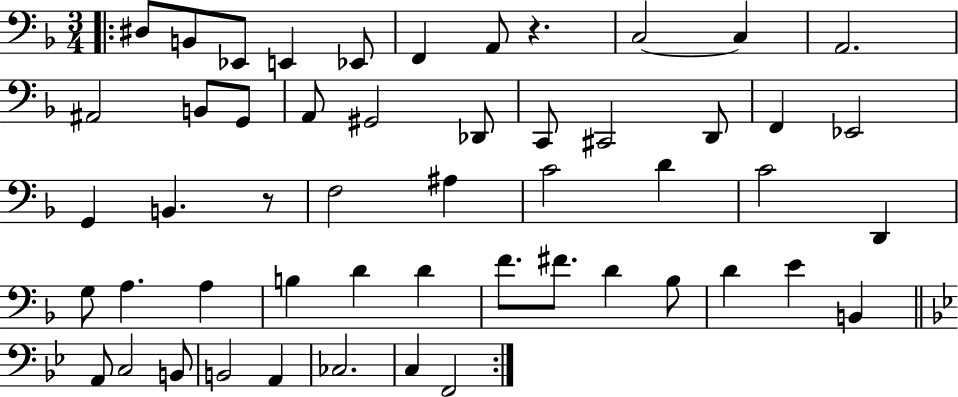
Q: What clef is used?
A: bass